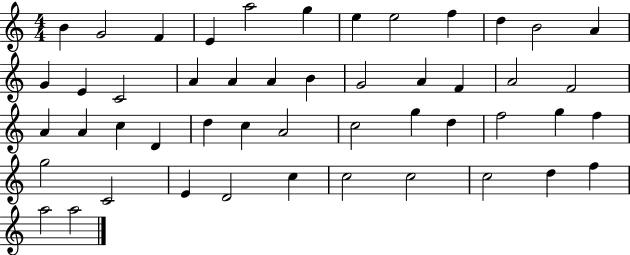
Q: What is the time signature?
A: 4/4